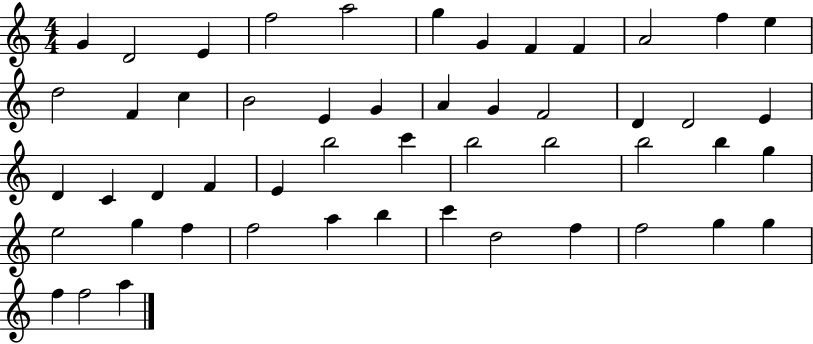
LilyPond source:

{
  \clef treble
  \numericTimeSignature
  \time 4/4
  \key c \major
  g'4 d'2 e'4 | f''2 a''2 | g''4 g'4 f'4 f'4 | a'2 f''4 e''4 | \break d''2 f'4 c''4 | b'2 e'4 g'4 | a'4 g'4 f'2 | d'4 d'2 e'4 | \break d'4 c'4 d'4 f'4 | e'4 b''2 c'''4 | b''2 b''2 | b''2 b''4 g''4 | \break e''2 g''4 f''4 | f''2 a''4 b''4 | c'''4 d''2 f''4 | f''2 g''4 g''4 | \break f''4 f''2 a''4 | \bar "|."
}